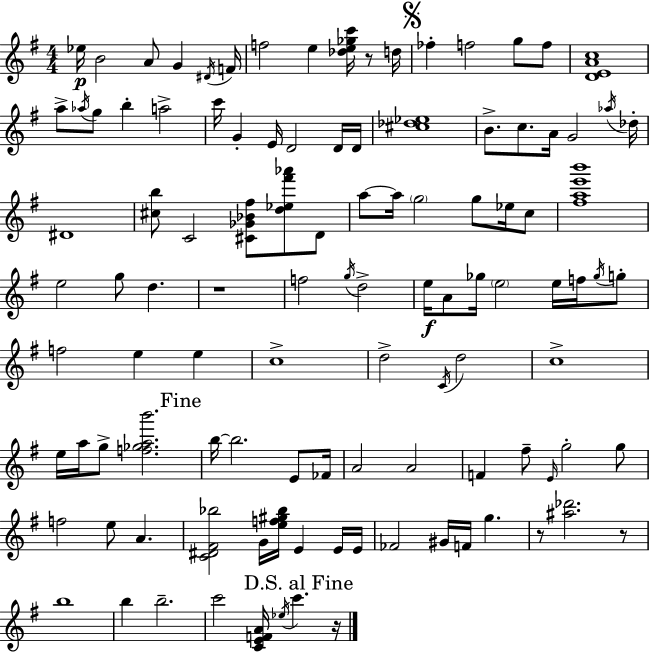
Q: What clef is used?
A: treble